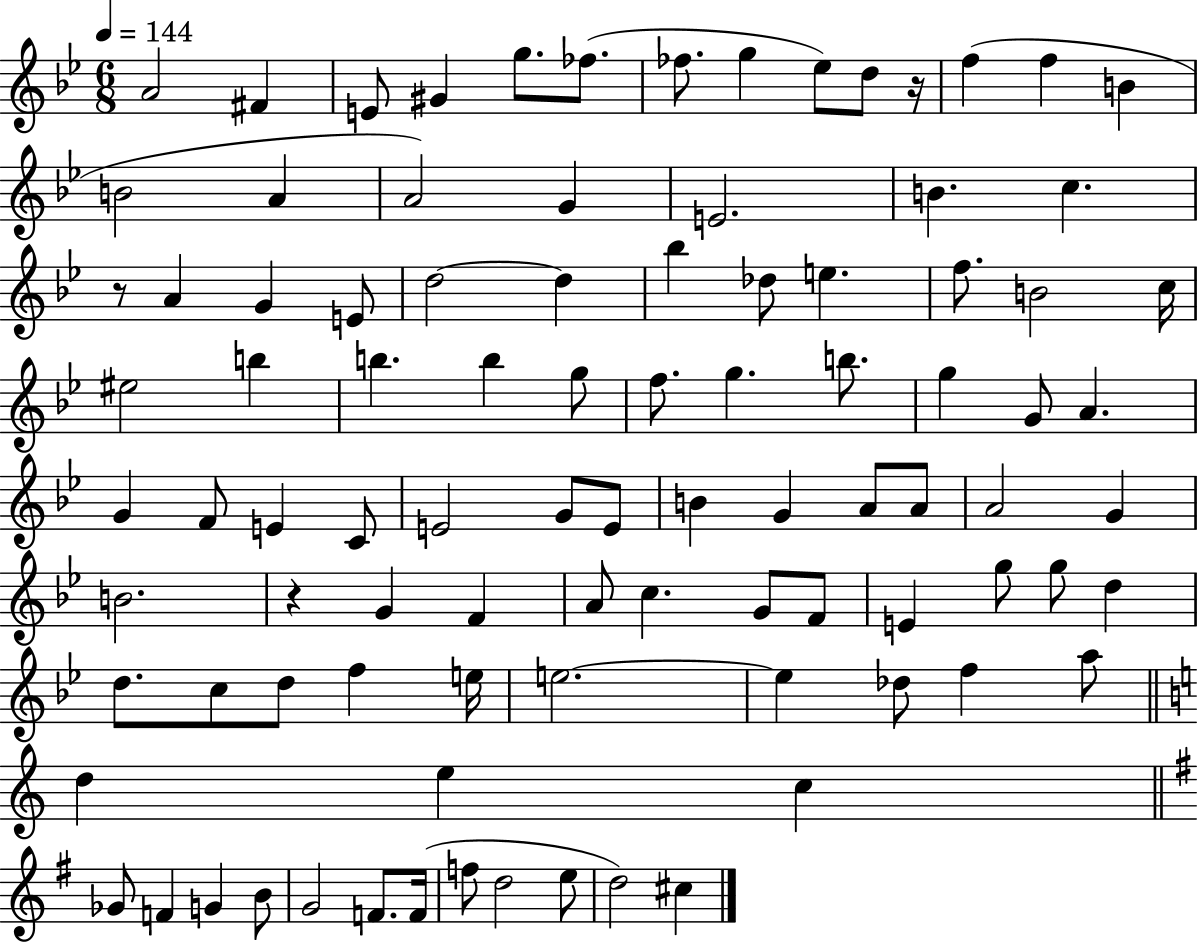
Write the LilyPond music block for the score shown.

{
  \clef treble
  \numericTimeSignature
  \time 6/8
  \key bes \major
  \tempo 4 = 144
  a'2 fis'4 | e'8 gis'4 g''8. fes''8.( | fes''8. g''4 ees''8) d''8 r16 | f''4( f''4 b'4 | \break b'2 a'4 | a'2) g'4 | e'2. | b'4. c''4. | \break r8 a'4 g'4 e'8 | d''2~ d''4 | bes''4 des''8 e''4. | f''8. b'2 c''16 | \break eis''2 b''4 | b''4. b''4 g''8 | f''8. g''4. b''8. | g''4 g'8 a'4. | \break g'4 f'8 e'4 c'8 | e'2 g'8 e'8 | b'4 g'4 a'8 a'8 | a'2 g'4 | \break b'2. | r4 g'4 f'4 | a'8 c''4. g'8 f'8 | e'4 g''8 g''8 d''4 | \break d''8. c''8 d''8 f''4 e''16 | e''2.~ | e''4 des''8 f''4 a''8 | \bar "||" \break \key c \major d''4 e''4 c''4 | \bar "||" \break \key e \minor ges'8 f'4 g'4 b'8 | g'2 f'8. f'16( | f''8 d''2 e''8 | d''2) cis''4 | \break \bar "|."
}